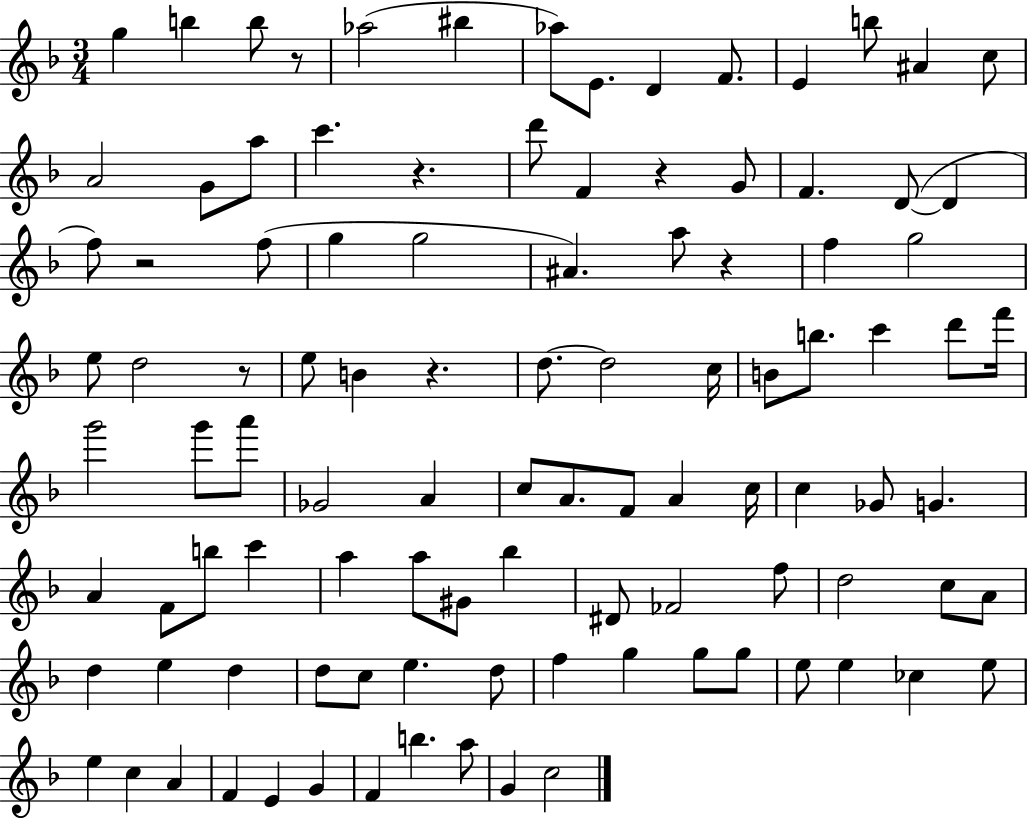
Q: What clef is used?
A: treble